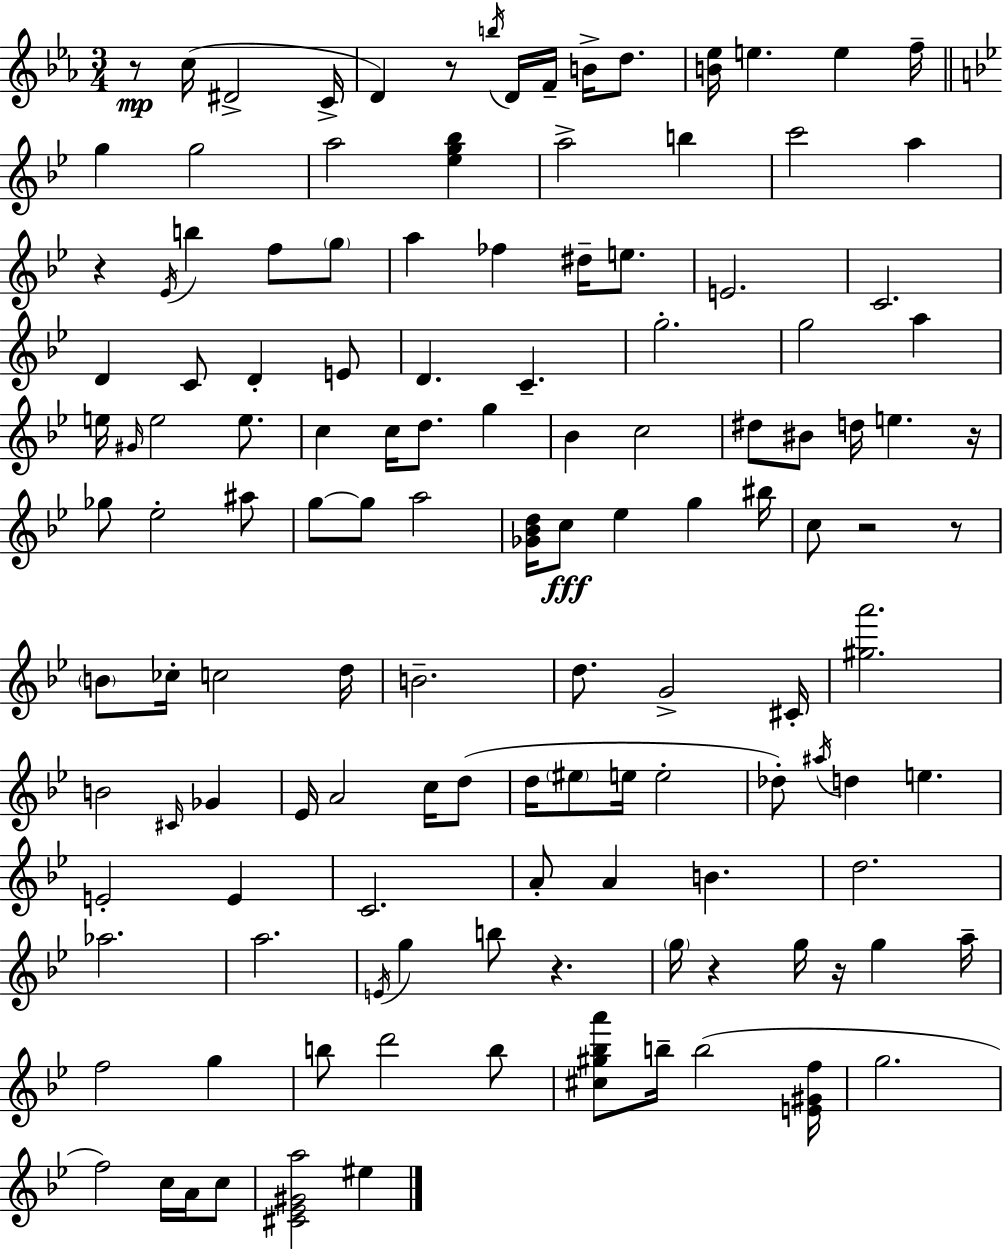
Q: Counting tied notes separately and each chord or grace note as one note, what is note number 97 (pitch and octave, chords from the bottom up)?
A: D5